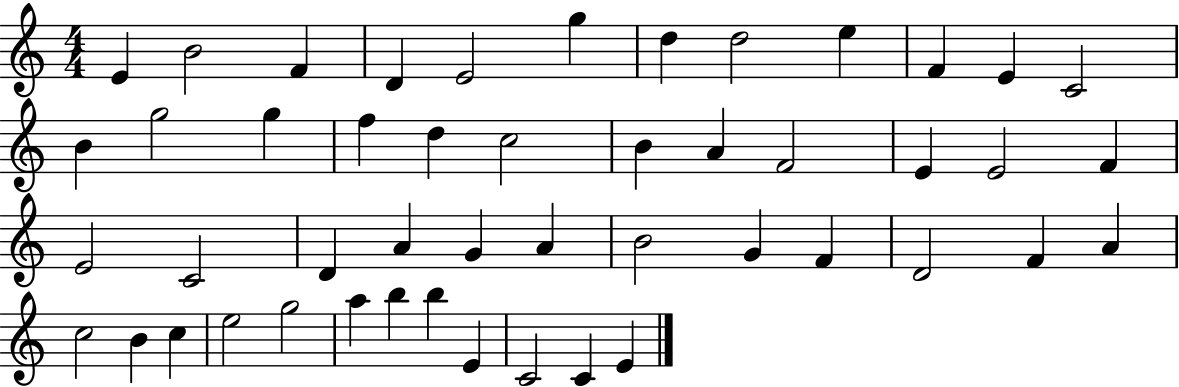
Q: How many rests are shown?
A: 0